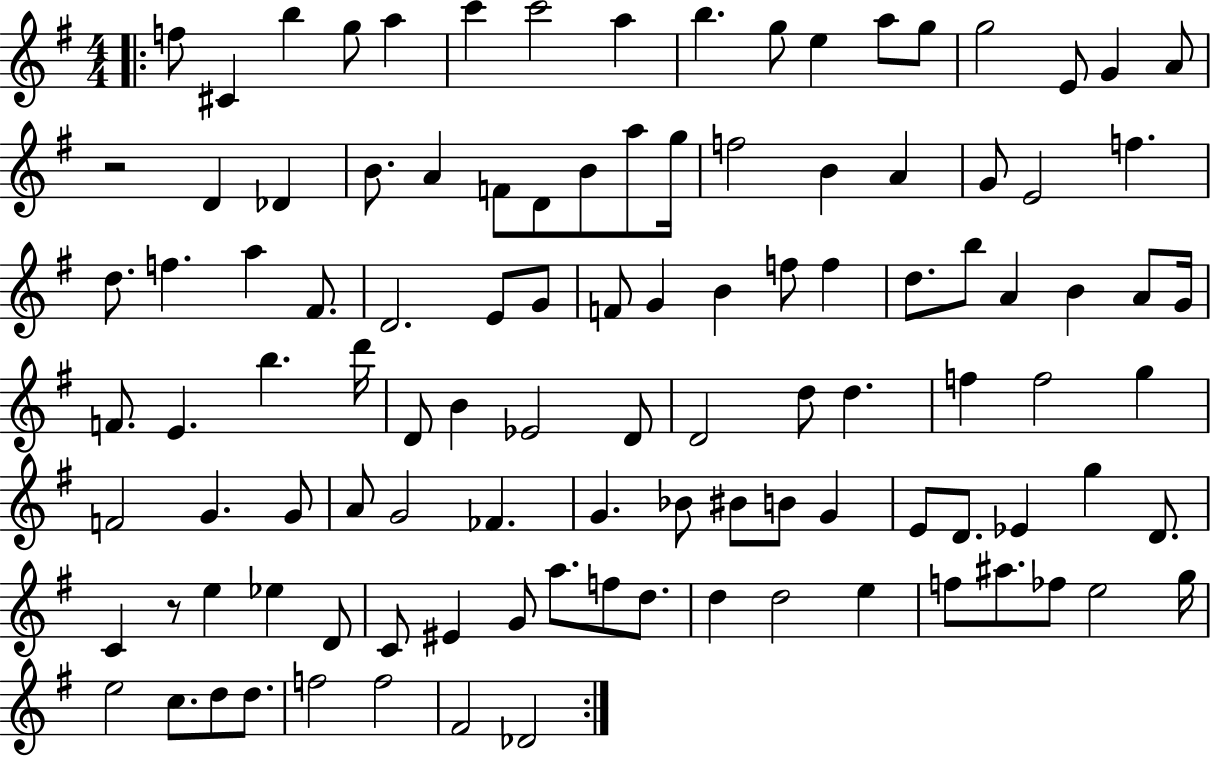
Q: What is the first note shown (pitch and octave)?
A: F5